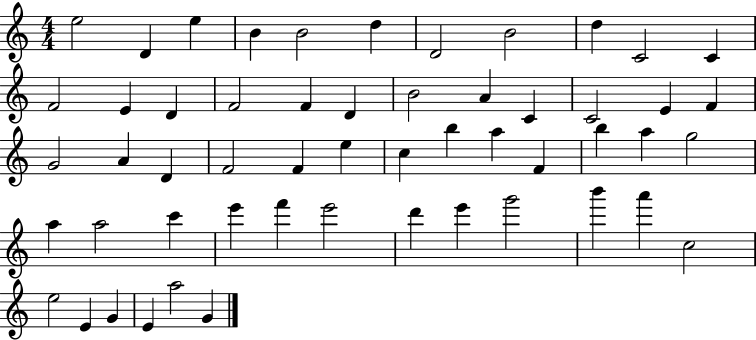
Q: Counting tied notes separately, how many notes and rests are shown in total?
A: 54